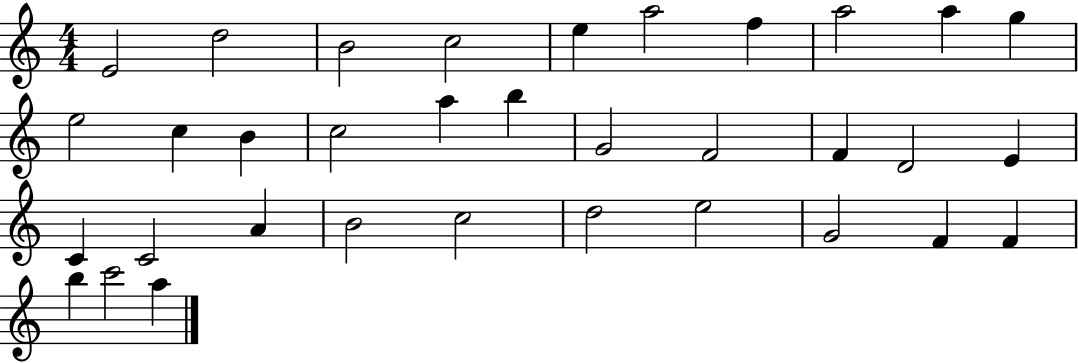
E4/h D5/h B4/h C5/h E5/q A5/h F5/q A5/h A5/q G5/q E5/h C5/q B4/q C5/h A5/q B5/q G4/h F4/h F4/q D4/h E4/q C4/q C4/h A4/q B4/h C5/h D5/h E5/h G4/h F4/q F4/q B5/q C6/h A5/q